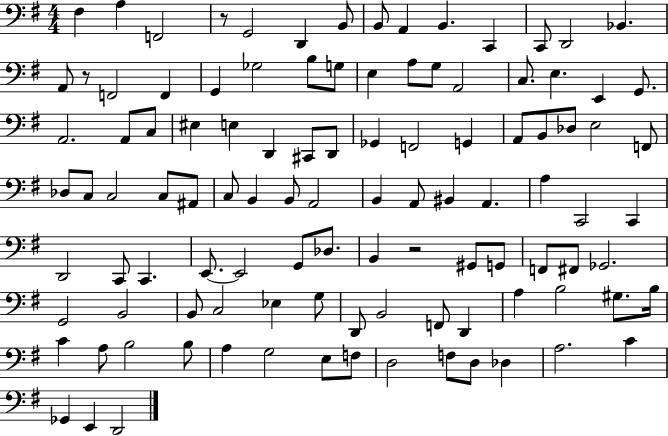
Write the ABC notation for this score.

X:1
T:
M:4/4
L:1/8
K:G clef=bass
F,2 A,2 =F,,4 | z G,,4 D,,2 B,, | B,, A,,2 B,,3 C,,2 | C,, D,,4 _B,,3 |
A,, z =F,,4 =F,,2 | G,,2 _G,4 B, =G, | E,2 A, G, A,,4 | C,3/2 E,3 E,,2 G,,3/2 |
A,,6 A,, C, | ^E,2 =E,2 D,,2 ^C,, D,, | _G,,2 =F,,4 =G,,2 | A,, B,, _D, E,4 =F,, |
_D, C, C,4 C, ^A,, | C, B,,2 B,, A,,4 | B,,2 A,, ^B,,2 A,,3 | A,2 C,,4 C,,2 |
D,,4 C,, C,,3 | E,,3/2- E,,4 G,, _D,3/2 | B,,2 z4 ^G,, =G,, | =F,, ^F,, _G,,6 |
G,,4 B,,4 | B,, C,4 _E,2 G, | D,, B,,4 =F,, D,,2 | A,2 B,4 ^G,3/2 B,/2 |
C2 A, B,4 B, | A,2 G,4 E, =F, | D,4 =F, D, _D,2 | A,6 C2 |
_G,,2 E,,2 D,,4 |]